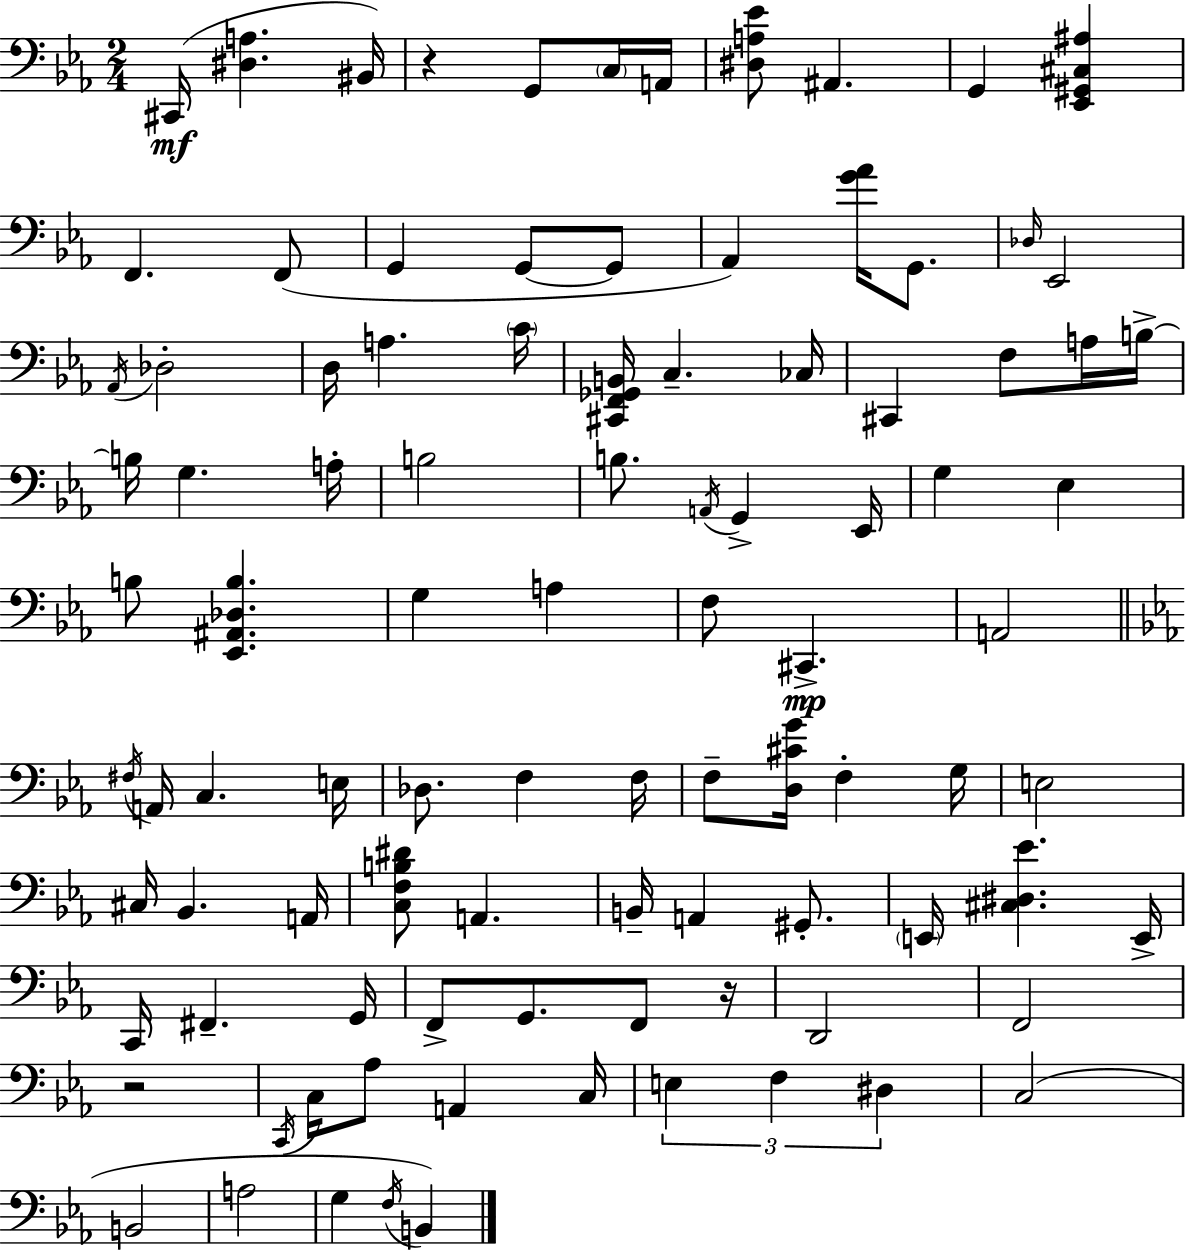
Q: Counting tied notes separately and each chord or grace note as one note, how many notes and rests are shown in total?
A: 97